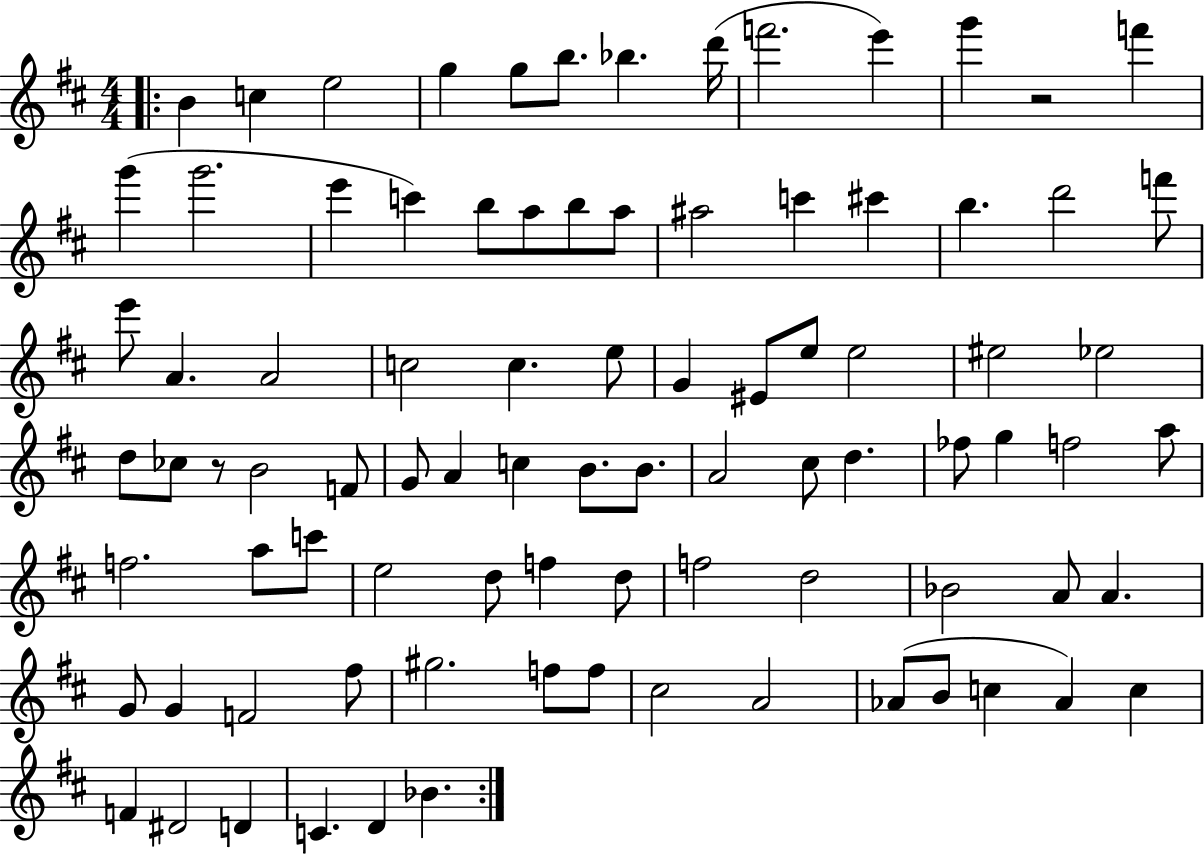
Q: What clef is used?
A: treble